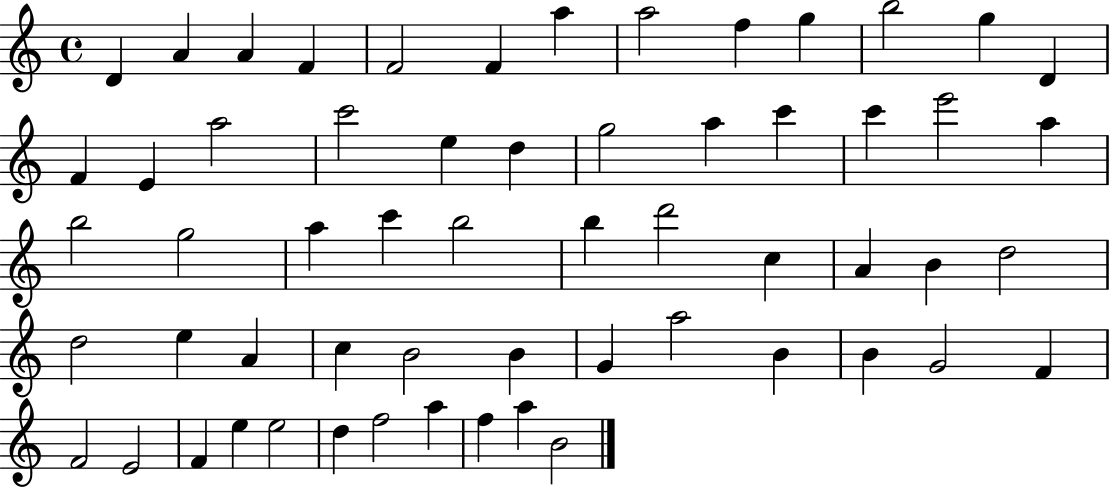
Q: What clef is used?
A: treble